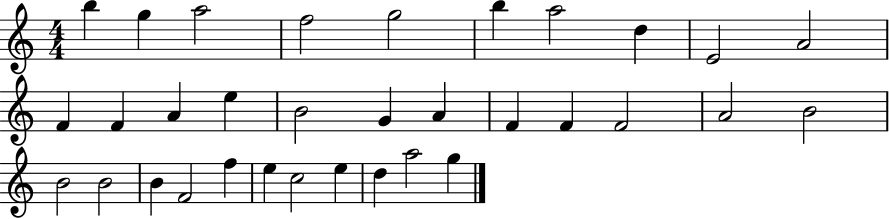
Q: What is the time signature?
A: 4/4